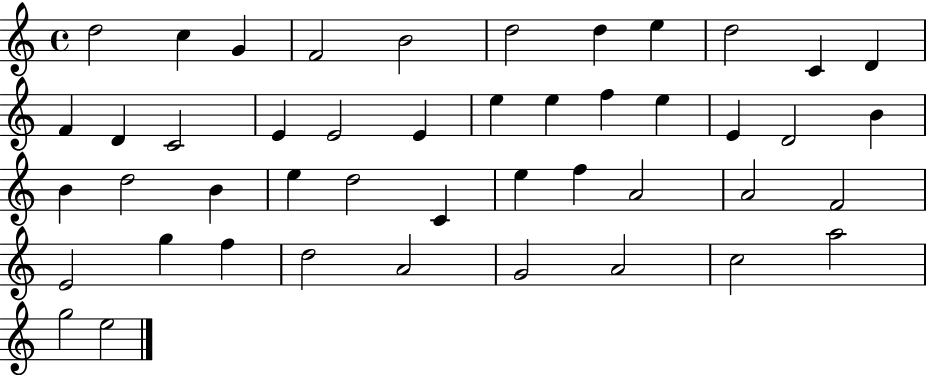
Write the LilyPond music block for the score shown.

{
  \clef treble
  \time 4/4
  \defaultTimeSignature
  \key c \major
  d''2 c''4 g'4 | f'2 b'2 | d''2 d''4 e''4 | d''2 c'4 d'4 | \break f'4 d'4 c'2 | e'4 e'2 e'4 | e''4 e''4 f''4 e''4 | e'4 d'2 b'4 | \break b'4 d''2 b'4 | e''4 d''2 c'4 | e''4 f''4 a'2 | a'2 f'2 | \break e'2 g''4 f''4 | d''2 a'2 | g'2 a'2 | c''2 a''2 | \break g''2 e''2 | \bar "|."
}